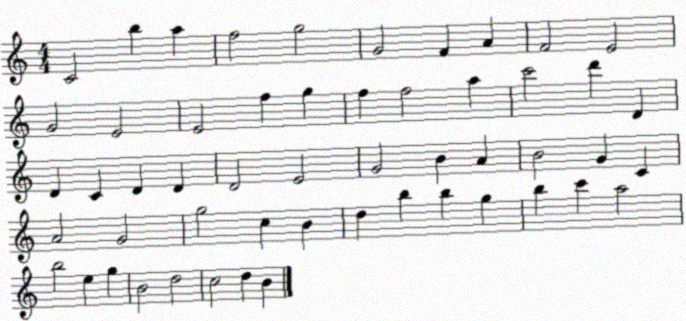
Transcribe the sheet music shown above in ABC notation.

X:1
T:
M:4/4
L:1/8
K:C
C4 b2 a2 | f4 g4 | G4 F2 A2 | F4 E4 |
G4 E4 | E4 f2 g2 | f2 f4 a2 | c'4 d'2 D2 |
D2 C2 D2 D2 | D4 E4 | G4 B2 A2 | B4 G2 C2 |
A4 G4 | g4 c2 B2 | d2 b2 b2 g2 | b2 c'2 a4 |
b4 e2 g2 | B4 d4 | c4 d2 B2 |]